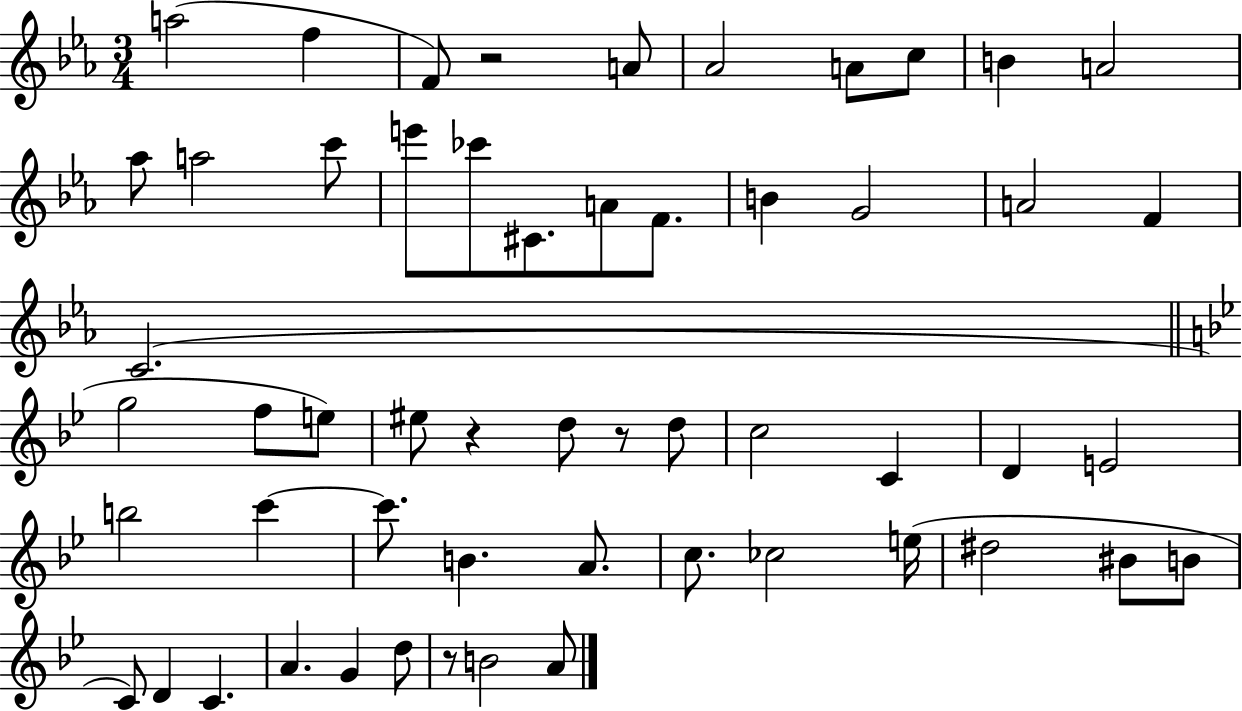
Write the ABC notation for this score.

X:1
T:
M:3/4
L:1/8
K:Eb
(=a4 f2 | F) z4 =A | A4 =A c | =B2 =A4 |
a =a4 c' | =e' _c' ^C3/2 =A F3/2 | =B2 G4 | =A4 F2 |
(C6 ||
K:Bb
g4 f =e) | ^e z2 d z d | c4 C2 | D2 =E4 |
=b4 c'2- | c'3/2 =B3 A3/2 | c3/2 _c4 (=e/2 | ^d4 ^B =B |
C) D2 C3 | A3 G2 d | z =B4 A |]